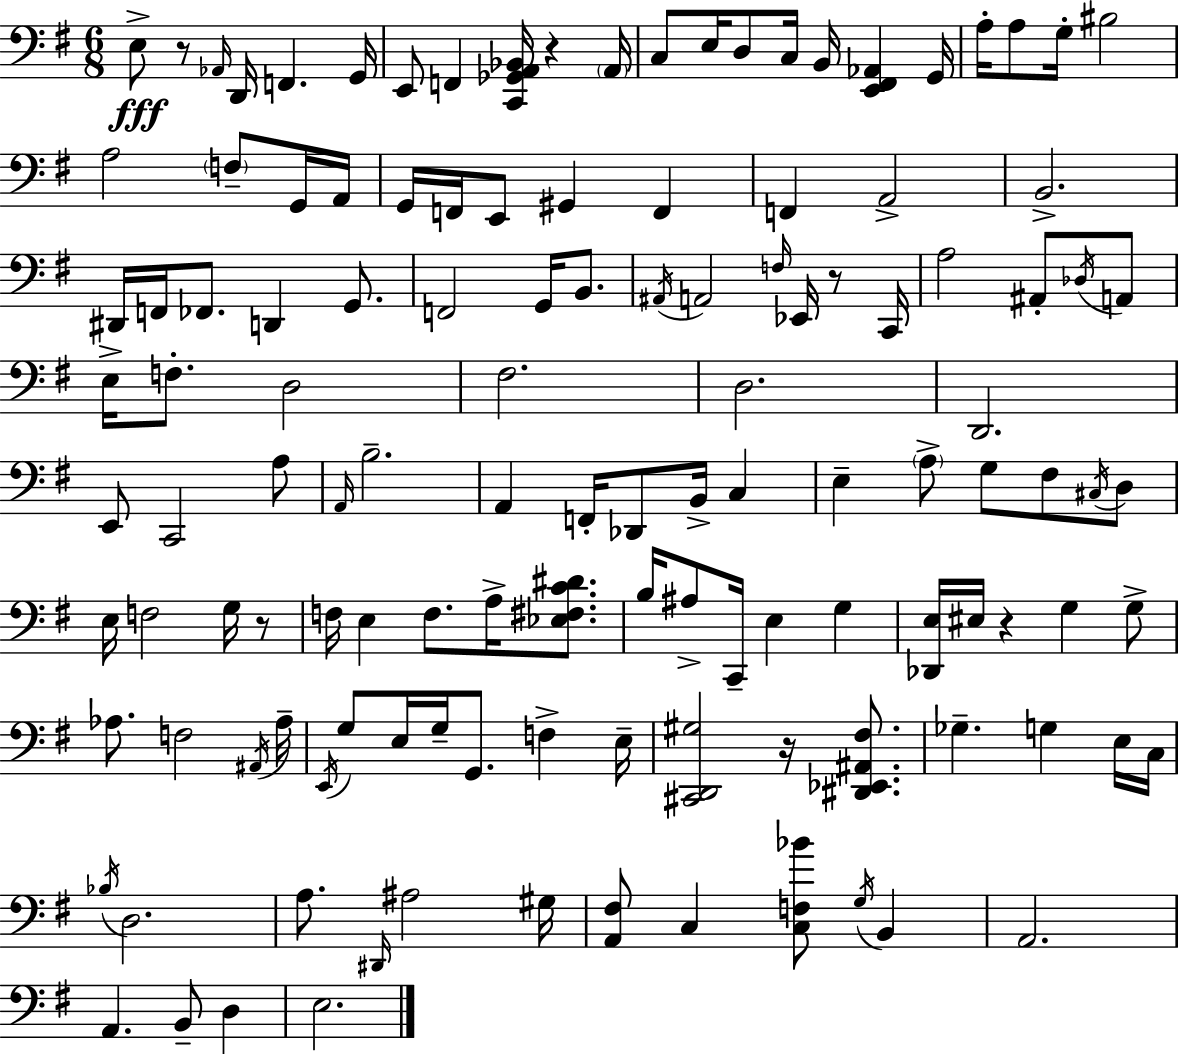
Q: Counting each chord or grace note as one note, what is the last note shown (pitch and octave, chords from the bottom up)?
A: E3